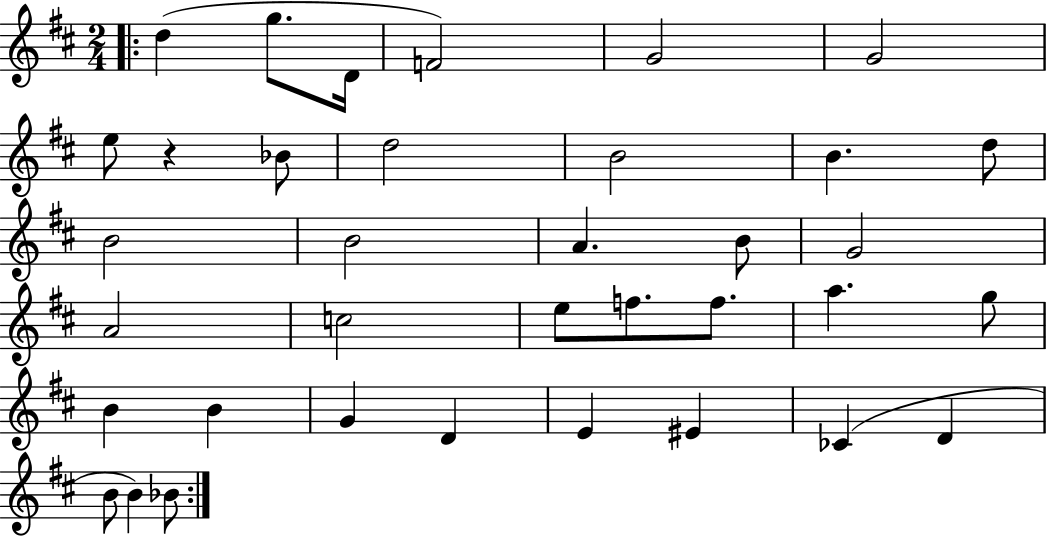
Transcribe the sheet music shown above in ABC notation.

X:1
T:
M:2/4
L:1/8
K:D
|: (d2 g3/2 D/2 | =F4) | G4 | G4 |
e z2 _B | d4 | B4 | B3 d |
B4 | B4 | A3 B | G4 |
A4 | =c4 | e =f3/2 =f3/2 | a3 g |
B2 B2 | G2 D2 | E2 ^E2 | (_C2 D2 |
B B2) _B :|